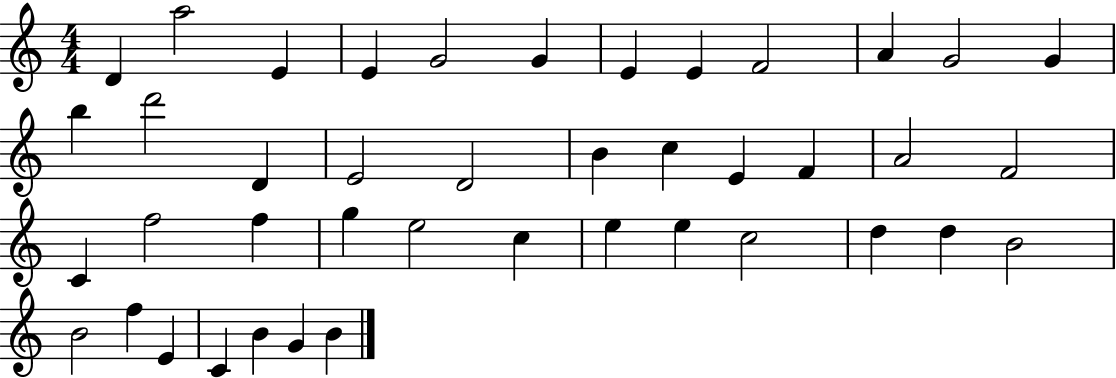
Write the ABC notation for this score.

X:1
T:
M:4/4
L:1/8
K:C
D2 a4 E2 | E2 G4 G2 | E2 E2 F4 | A2 G4 G2 |
b2 d'4 D2 | E4 D4 | B2 c2 E2 F2 | A4 F4 |
C2 f4 f2 | g2 e4 c2 | e2 e2 c4 | d2 d2 B4 |
B4 f2 E2 | C2 B2 G2 B2 |]